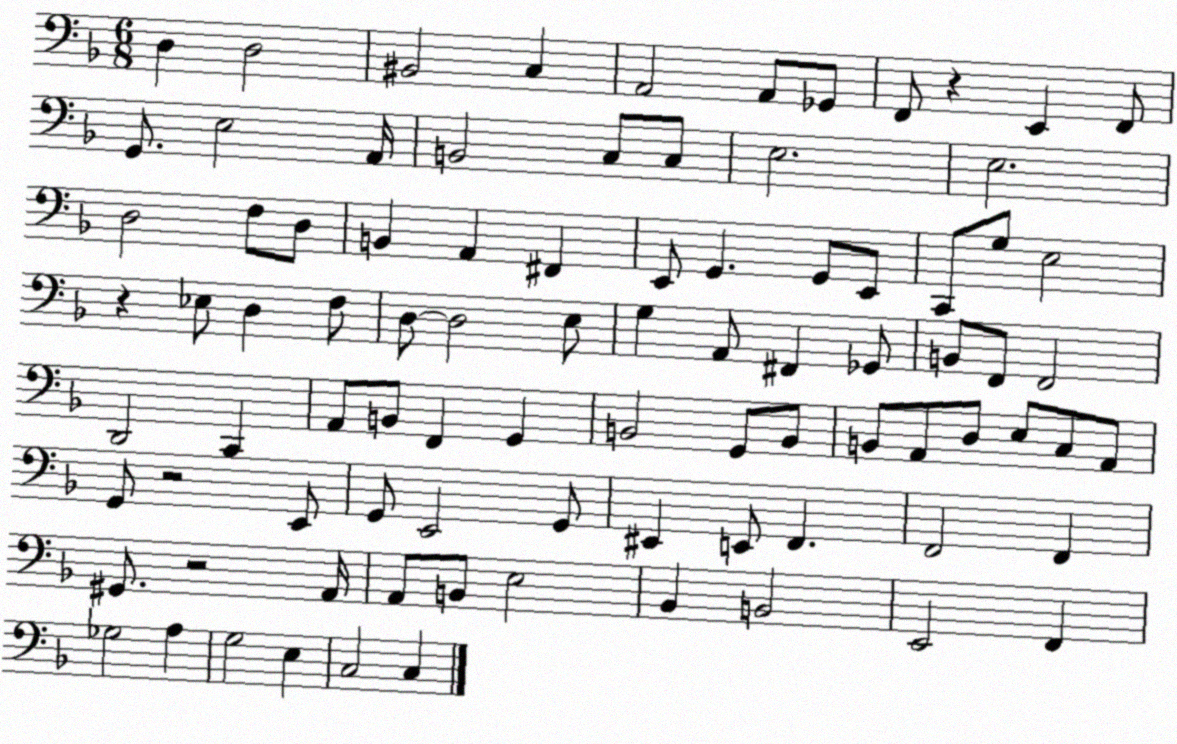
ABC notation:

X:1
T:
M:6/8
L:1/8
K:F clef=bass
D,2 D,4 | ^B,,4 C,2 | A,,4 A,, _G,, | F,, z2 E,,2 F,, |
G,,3/2 E,4 A,,/2 | =B,,4 C, C, | E,6 | E,6 |
D,4 F, D, | =B,,2 A,,2 ^F,,2 | E,, G,,3 G,, E,, | C,, G, E,4 |
z2 _E, D,2 F, | D,- D,4 E, | G,2 A,, ^F,,2 _G,, | =B,, F,, F,,4 |
D,,4 C,,2 | A,, =B,, F,,2 G,,2 | =B,,4 G,, =B,, | =B,, A,, D, E, C, A,, |
G,, z4 E,, | G,, E,,4 G,, | ^E,,2 =E,, F,,3 | F,,4 F,,2 |
^G,,3/2 z4 A,,/2 | A,, =B,, E,4 | B,,2 =B,,4 | E,,4 F,,2 |
_G,4 A,2 | G,4 E,2 | C,4 C,2 |]